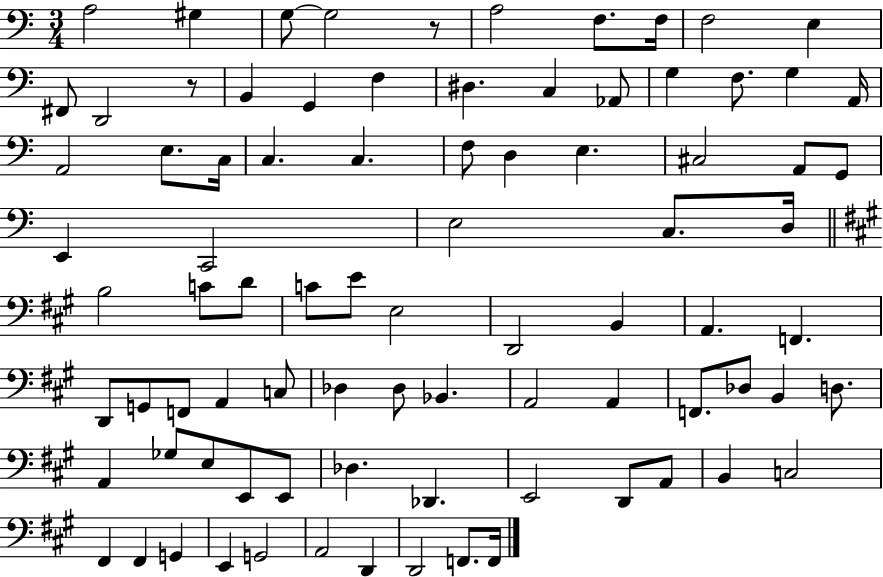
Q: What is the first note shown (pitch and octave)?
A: A3